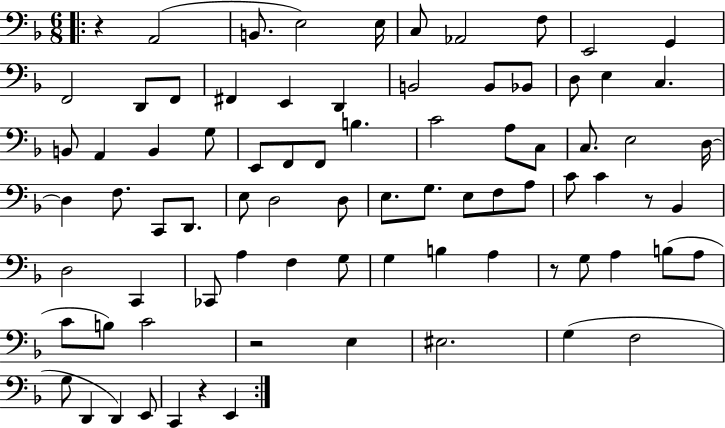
R/q A2/h B2/e. E3/h E3/s C3/e Ab2/h F3/e E2/h G2/q F2/h D2/e F2/e F#2/q E2/q D2/q B2/h B2/e Bb2/e D3/e E3/q C3/q. B2/e A2/q B2/q G3/e E2/e F2/e F2/e B3/q. C4/h A3/e C3/e C3/e. E3/h D3/s D3/q F3/e. C2/e D2/e. E3/e D3/h D3/e E3/e. G3/e. E3/e F3/e A3/e C4/e C4/q R/e Bb2/q D3/h C2/q Cb2/e A3/q F3/q G3/e G3/q B3/q A3/q R/e G3/e A3/q B3/e A3/e C4/e B3/e C4/h R/h E3/q E#3/h. G3/q F3/h G3/e D2/q D2/q E2/e C2/q R/q E2/q